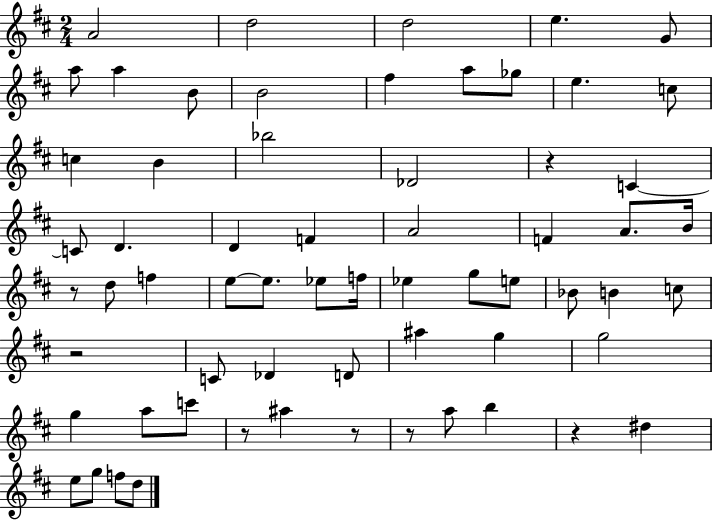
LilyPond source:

{
  \clef treble
  \numericTimeSignature
  \time 2/4
  \key d \major
  a'2 | d''2 | d''2 | e''4. g'8 | \break a''8 a''4 b'8 | b'2 | fis''4 a''8 ges''8 | e''4. c''8 | \break c''4 b'4 | bes''2 | des'2 | r4 c'4~ | \break c'8 d'4. | d'4 f'4 | a'2 | f'4 a'8. b'16 | \break r8 d''8 f''4 | e''8~ e''8. ees''8 f''16 | ees''4 g''8 e''8 | bes'8 b'4 c''8 | \break r2 | c'8 des'4 d'8 | ais''4 g''4 | g''2 | \break g''4 a''8 c'''8 | r8 ais''4 r8 | r8 a''8 b''4 | r4 dis''4 | \break e''8 g''8 f''8 d''8 | \bar "|."
}